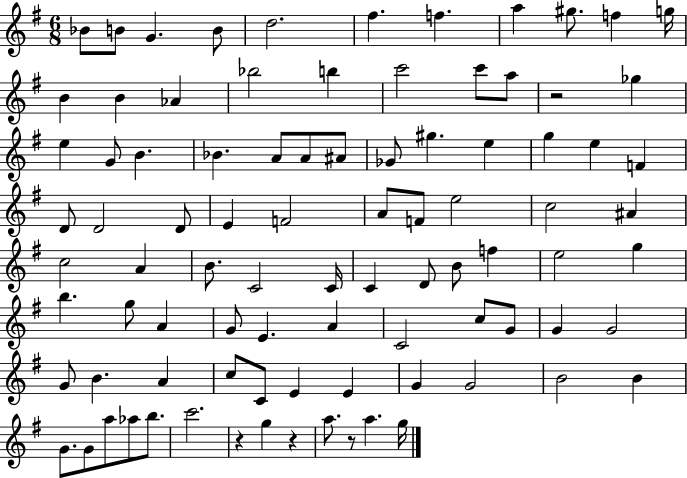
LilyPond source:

{
  \clef treble
  \numericTimeSignature
  \time 6/8
  \key g \major
  bes'8 b'8 g'4. b'8 | d''2. | fis''4. f''4. | a''4 gis''8. f''4 g''16 | \break b'4 b'4 aes'4 | bes''2 b''4 | c'''2 c'''8 a''8 | r2 ges''4 | \break e''4 g'8 b'4. | bes'4. a'8 a'8 ais'8 | ges'8 gis''4. e''4 | g''4 e''4 f'4 | \break d'8 d'2 d'8 | e'4 f'2 | a'8 f'8 e''2 | c''2 ais'4 | \break c''2 a'4 | b'8. c'2 c'16 | c'4 d'8 b'8 f''4 | e''2 g''4 | \break b''4. g''8 a'4 | g'8 e'4. a'4 | c'2 c''8 g'8 | g'4 g'2 | \break g'8 b'4. a'4 | c''8 c'8 e'4 e'4 | g'4 g'2 | b'2 b'4 | \break g'8. g'8 a''8 aes''8 b''8. | c'''2. | r4 g''4 r4 | a''8. r8 a''4. g''16 | \break \bar "|."
}